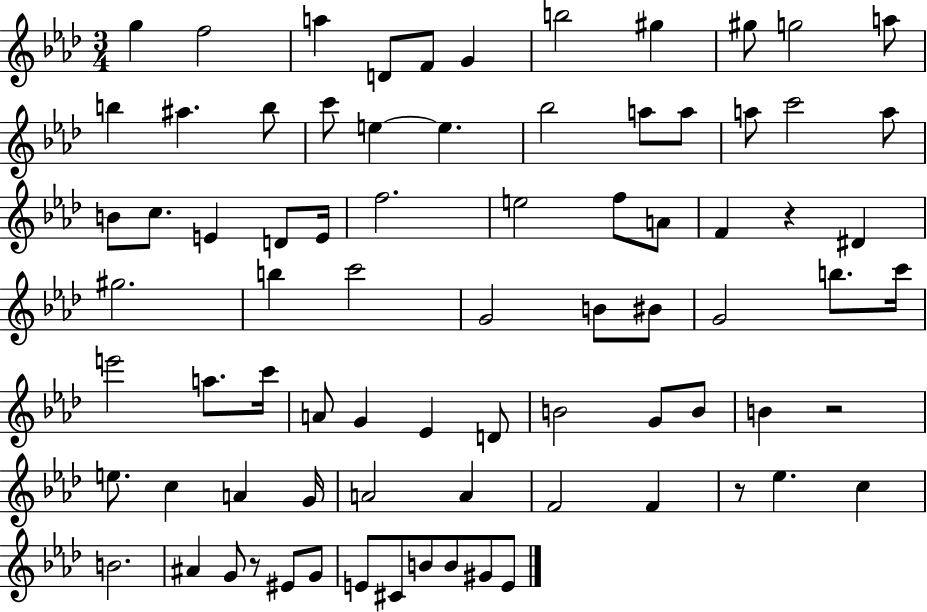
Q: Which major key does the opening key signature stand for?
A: Ab major